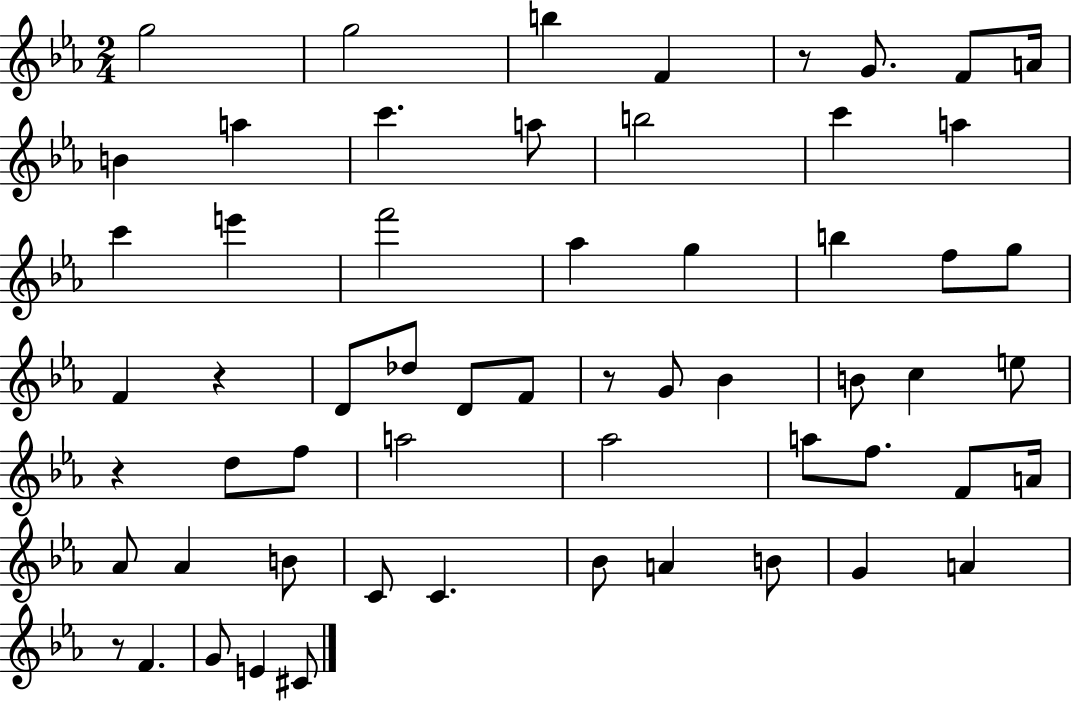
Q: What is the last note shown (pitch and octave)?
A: C#4